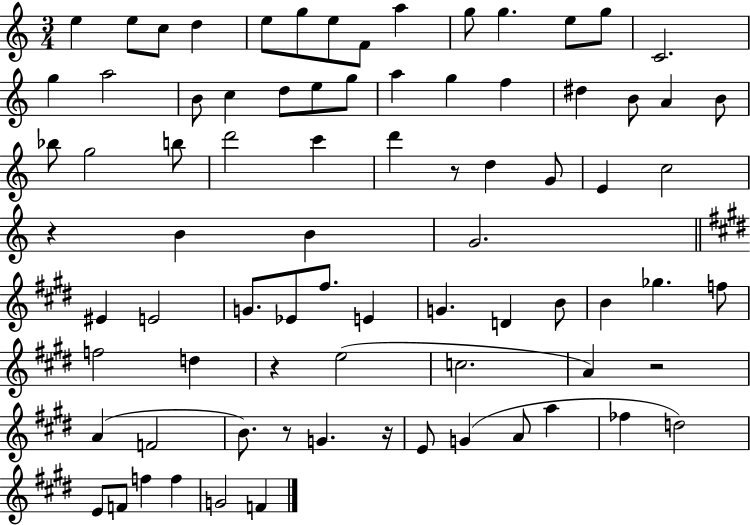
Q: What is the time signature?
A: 3/4